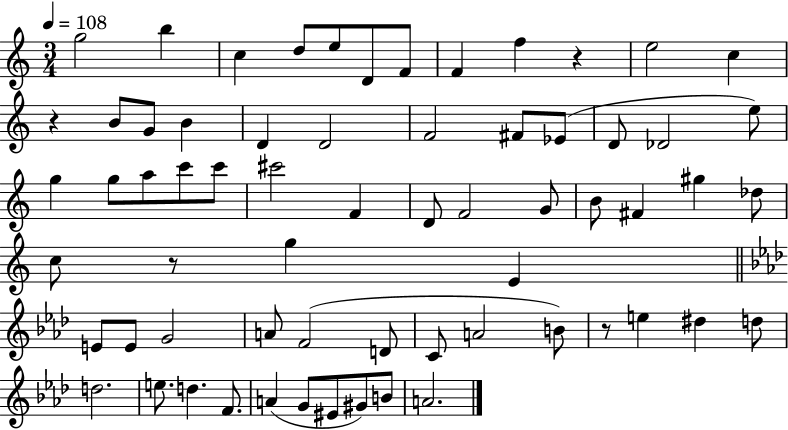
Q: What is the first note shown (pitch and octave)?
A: G5